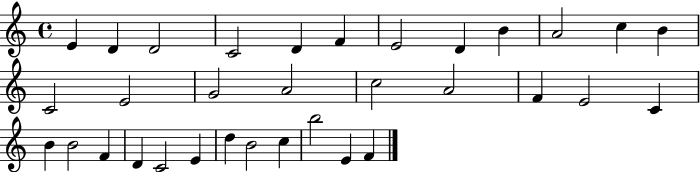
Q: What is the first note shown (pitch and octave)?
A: E4